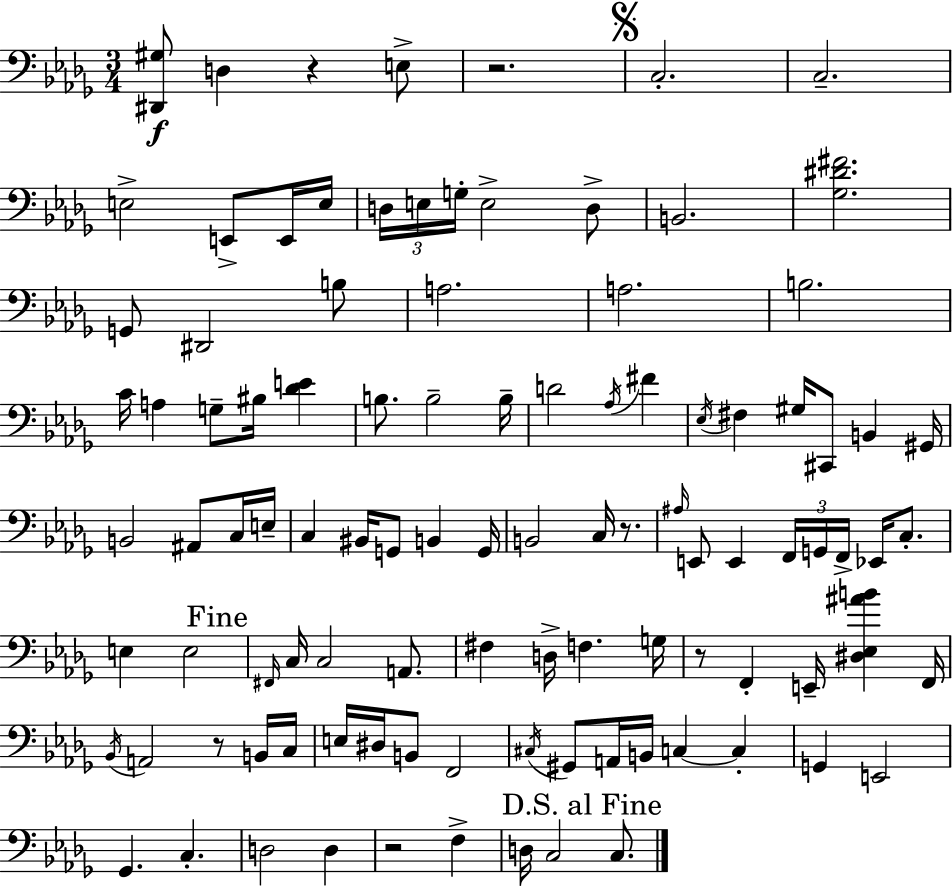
[D#2,G#3]/e D3/q R/q E3/e R/h. C3/h. C3/h. E3/h E2/e E2/s E3/s 3(D3/s E3/s G3/s) E3/h D3/e B2/h. [Gb3,D#4,F#4]/h. G2/e D#2/h B3/e A3/h. A3/h. B3/h. C4/s A3/q G3/e B#3/s [Db4,E4]/q B3/e. B3/h B3/s D4/h {Ab3/s} F#4/q {Eb3/s} F#3/q G#3/s C#2/e B2/q G#2/s B2/h A#2/e C3/s E3/s C3/q B#2/s G2/e B2/q G2/s B2/h C3/s R/e. {A#3/s} E2/e E2/q 3(F2/s G2/s F2/s) Eb2/s C3/e. E3/q E3/h {F#2/s} C3/s C3/h A2/e. F#3/q D3/s F3/q. G3/s R/e F2/q E2/s [D#3,Eb3,A#4,B4]/q F2/s {Bb2/s} A2/h R/e B2/s C3/s E3/s D#3/s B2/e F2/h {C#3/s} G#2/e A2/s B2/s C3/q C3/q G2/q E2/h Gb2/q. C3/q. D3/h D3/q R/h F3/q D3/s C3/h C3/e.